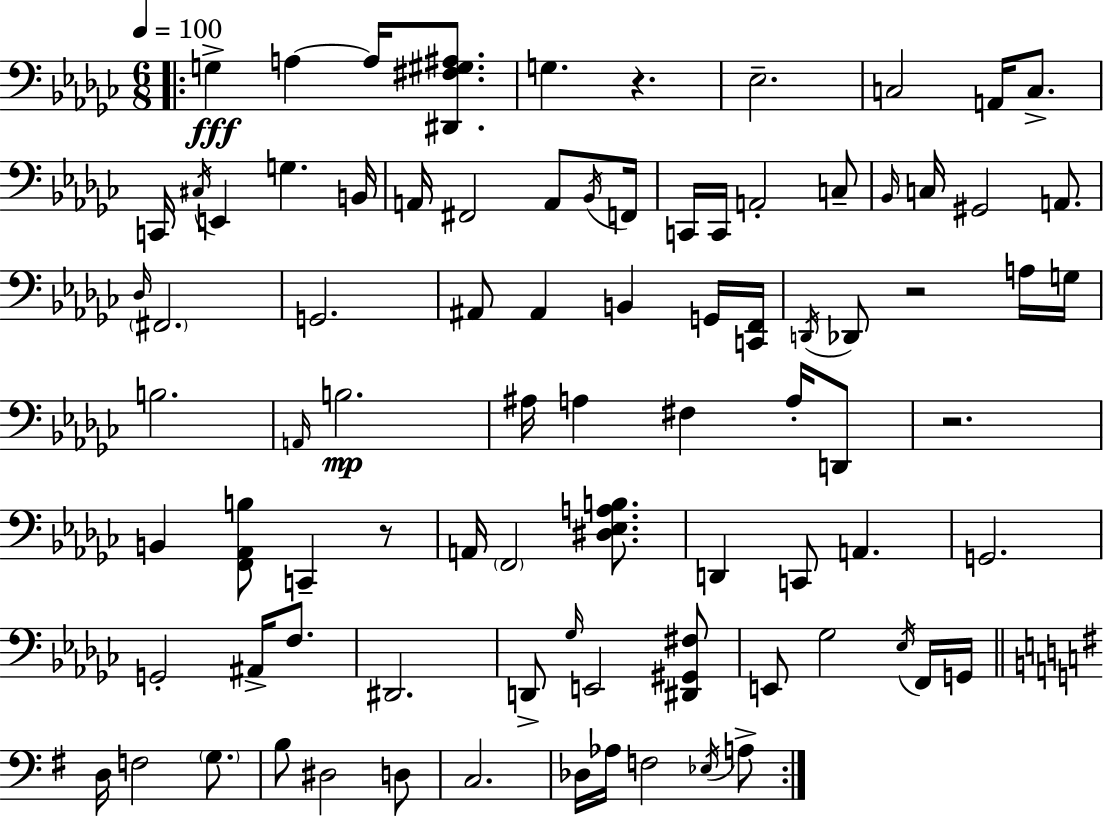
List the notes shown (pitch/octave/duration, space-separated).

G3/q A3/q A3/s [D#2,F#3,G#3,A#3]/e. G3/q. R/q. Eb3/h. C3/h A2/s C3/e. C2/s {C#3/s} E2/q G3/q. B2/s A2/s F#2/h A2/e {Bb2/s} F2/s C2/s C2/s A2/h C3/e {Bb2/s} C3/s G#2/h A2/e. {Db3/s} F#2/h. G2/h. A#2/e A#2/q B2/q G2/s [C2,F2]/s {D2/s} Db2/e R/h A3/s G3/s B3/h. {A2/s} B3/h. A#3/s A3/q F#3/q A3/s D2/e R/h. B2/q [F2,Ab2,B3]/e C2/q R/e A2/s F2/h [D#3,Eb3,A3,B3]/e. D2/q C2/e A2/q. G2/h. G2/h A#2/s F3/e. D#2/h. D2/e {Gb3/s} E2/h [D#2,G#2,F#3]/e E2/e Gb3/h {Eb3/s} F2/s G2/s D3/s F3/h G3/e. B3/e D#3/h D3/e C3/h. Db3/s Ab3/s F3/h {Eb3/s} A3/e